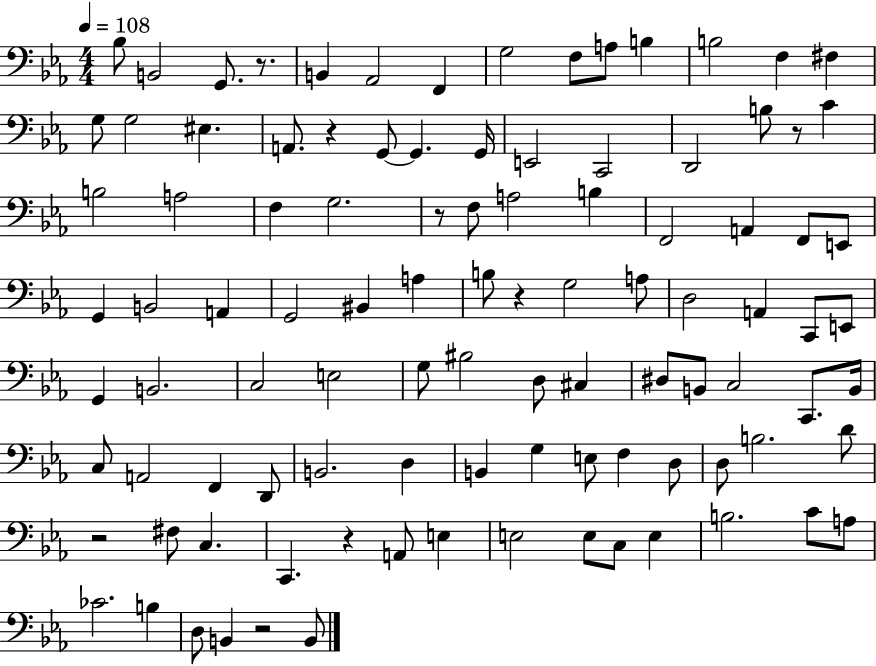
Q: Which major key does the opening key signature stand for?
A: Eb major